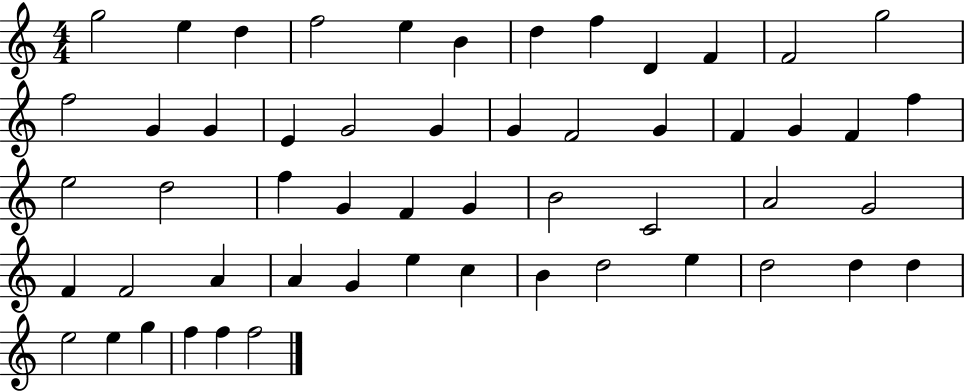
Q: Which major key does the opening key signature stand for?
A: C major